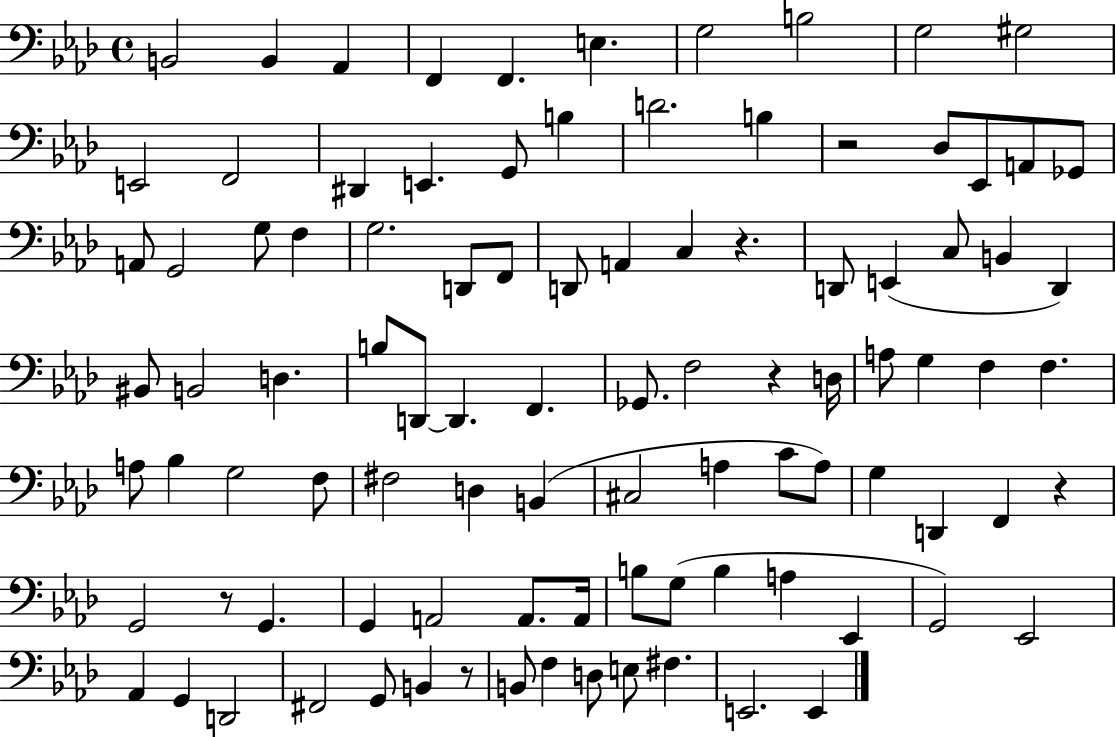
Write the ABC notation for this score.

X:1
T:
M:C
L:1/8
K:Ab clef=bass
=B,,4 =B,,2 A,,2 | F,,2 F,,3 =E,3 | G,4 =B,4 | G,4 ^G,4 |
=E,,4 F,,4 | ^D,,2 =E,,3 G,, =B,2 | =D6 =B,2 | z4 D, E,, =A,, _G,, |
=A,, G,,4 G, F,2 | G,6 =D,, F,, | =D,, =A,,2 C,2 z3 | =D,, (=E,,2 C, =B,,2 =D,,2) |
^B,, =B,,4 =D,3 | =B, =D,,- =D,,3 F,,3 | _G,,3/2 F,4 z2 =D,/2 | =A, G,2 F,2 F,3 |
=A, B,2 G,4 F, | ^F,4 =D,2 (=B,,2 | ^C,4 =A,2 =C =A,) | G,2 =D,,2 F,,2 z2 |
G,,4 z G,,3 | G,,2 =A,,4 =A,,3/2 =A,,/2 | =B, (G, =B,2 =A,2 E,,2 | G,,4) E,,4 |
A,,2 G,,2 =D,,4 | ^F,,4 G,, =B,,2 z | =B,, F,2 =D, =E, ^F,3 | =E,,6 =E,,2 |]